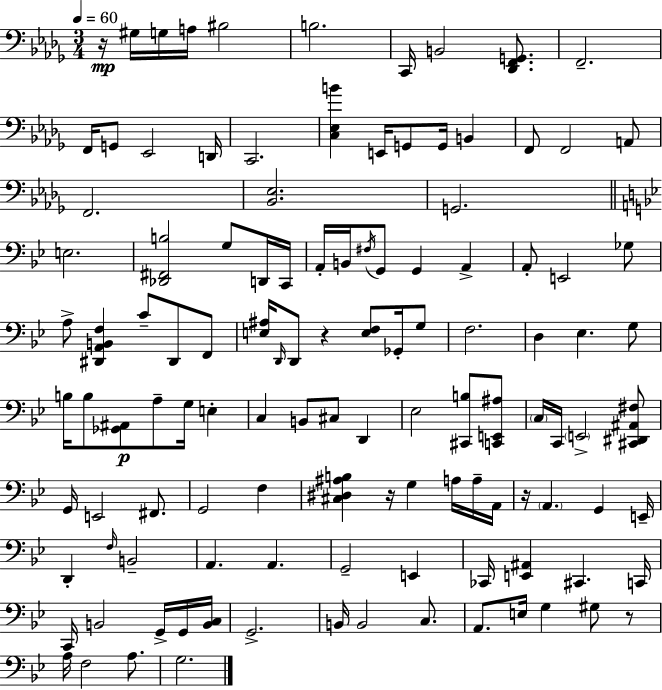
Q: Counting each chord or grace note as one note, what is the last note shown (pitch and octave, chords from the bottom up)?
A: G3